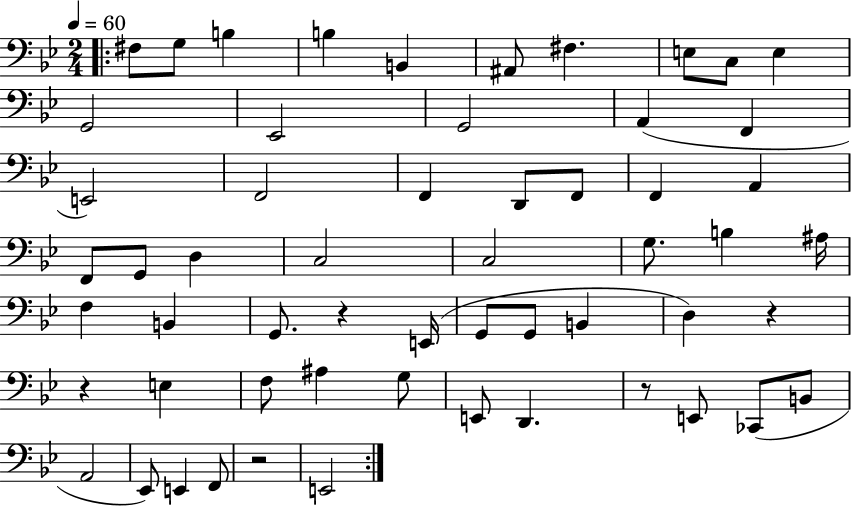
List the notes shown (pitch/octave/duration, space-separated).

F#3/e G3/e B3/q B3/q B2/q A#2/e F#3/q. E3/e C3/e E3/q G2/h Eb2/h G2/h A2/q F2/q E2/h F2/h F2/q D2/e F2/e F2/q A2/q F2/e G2/e D3/q C3/h C3/h G3/e. B3/q A#3/s F3/q B2/q G2/e. R/q E2/s G2/e G2/e B2/q D3/q R/q R/q E3/q F3/e A#3/q G3/e E2/e D2/q. R/e E2/e Cb2/e B2/e A2/h Eb2/e E2/q F2/e R/h E2/h